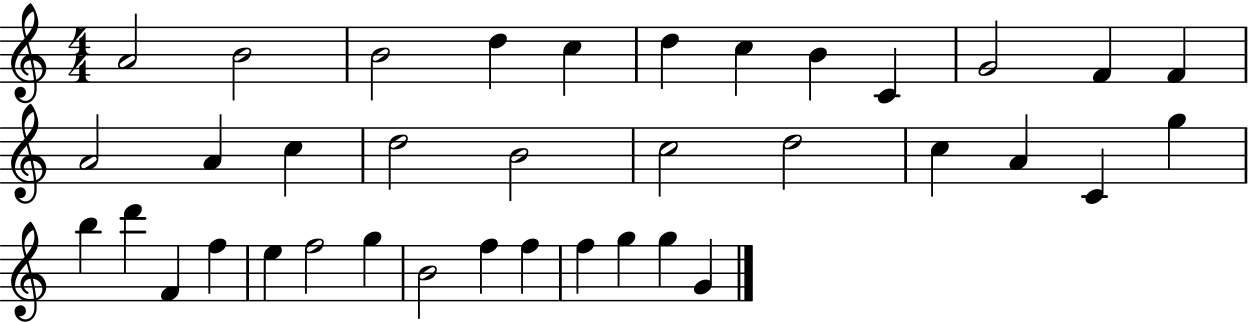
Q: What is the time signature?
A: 4/4